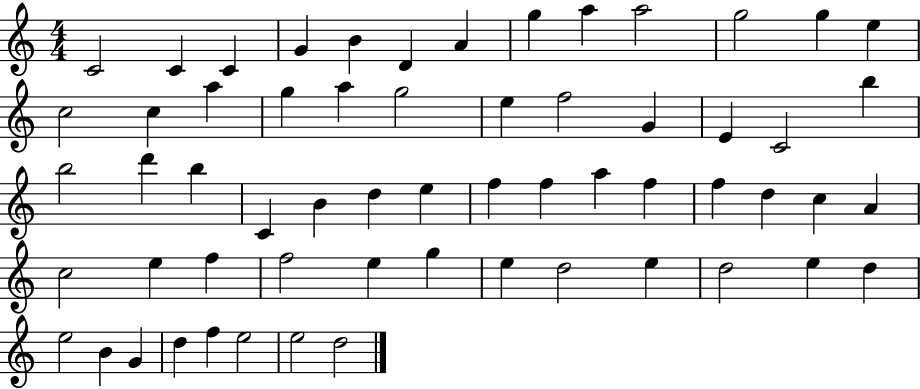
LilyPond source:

{
  \clef treble
  \numericTimeSignature
  \time 4/4
  \key c \major
  c'2 c'4 c'4 | g'4 b'4 d'4 a'4 | g''4 a''4 a''2 | g''2 g''4 e''4 | \break c''2 c''4 a''4 | g''4 a''4 g''2 | e''4 f''2 g'4 | e'4 c'2 b''4 | \break b''2 d'''4 b''4 | c'4 b'4 d''4 e''4 | f''4 f''4 a''4 f''4 | f''4 d''4 c''4 a'4 | \break c''2 e''4 f''4 | f''2 e''4 g''4 | e''4 d''2 e''4 | d''2 e''4 d''4 | \break e''2 b'4 g'4 | d''4 f''4 e''2 | e''2 d''2 | \bar "|."
}